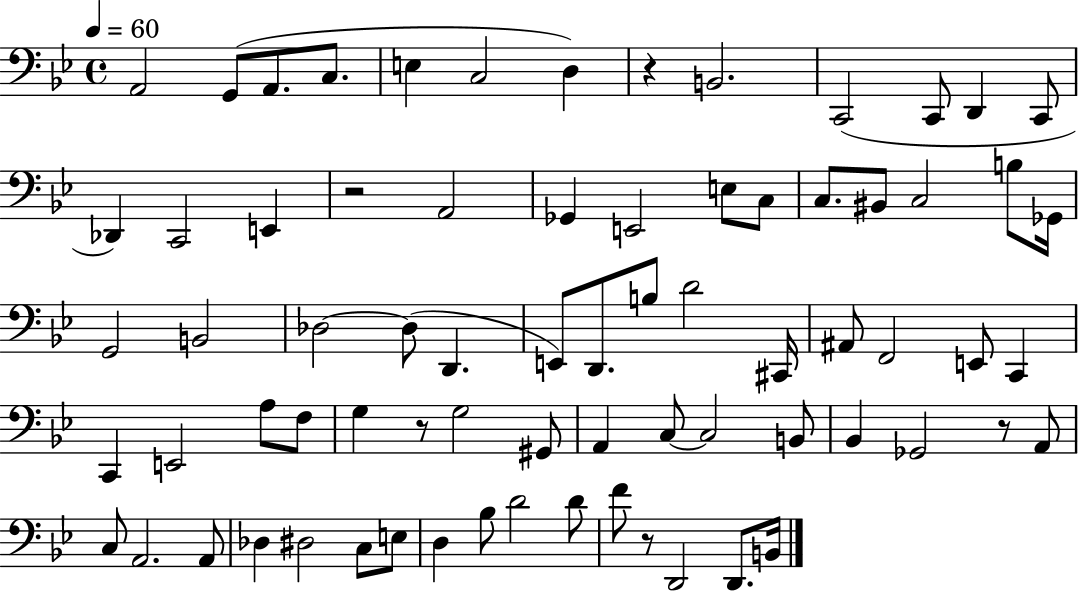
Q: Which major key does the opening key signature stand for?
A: Bb major